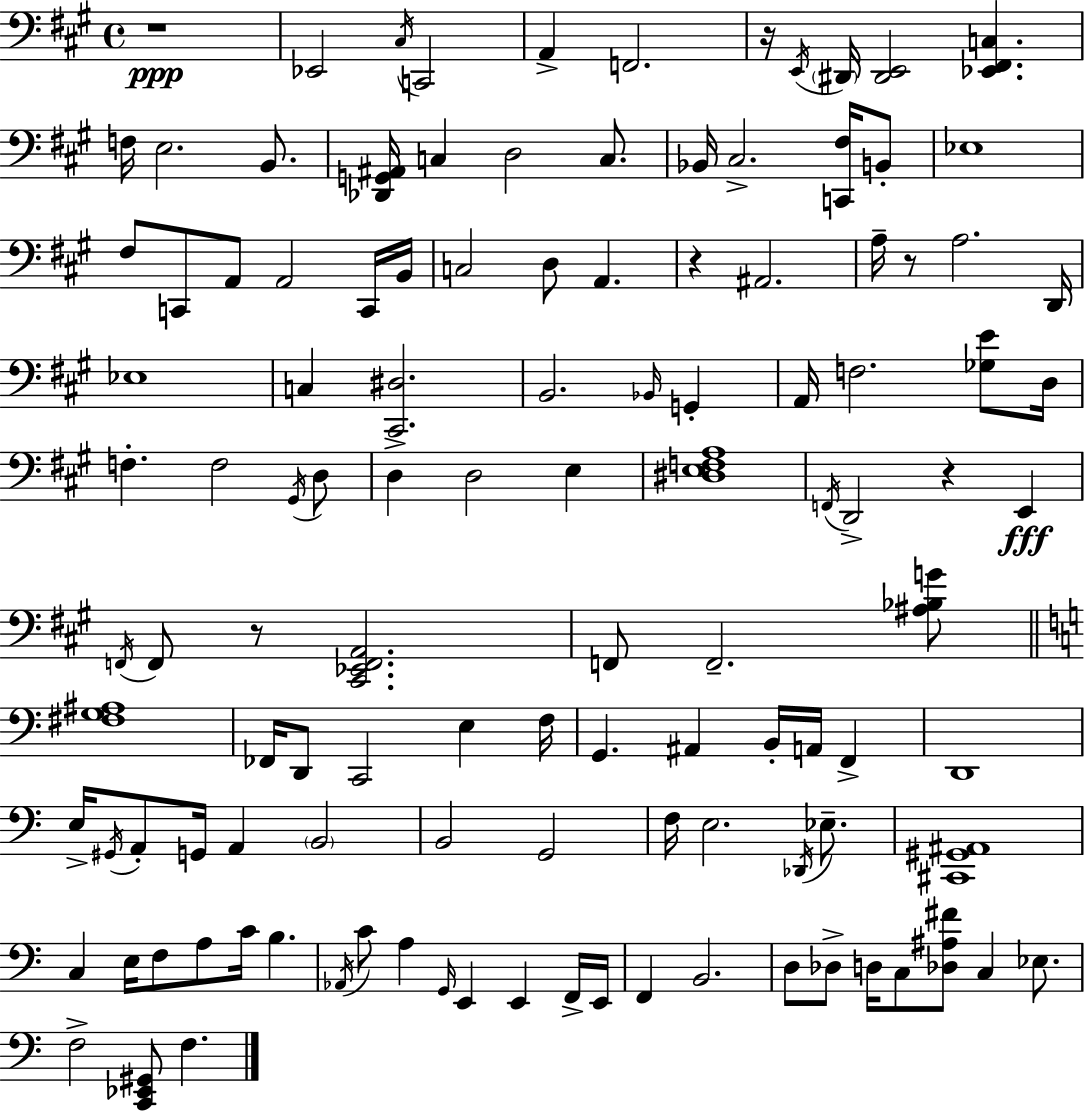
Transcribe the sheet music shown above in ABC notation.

X:1
T:
M:C
L:1/8
K:A clef=bass
!ppp!z8 | _E,,4 {/C,/2} =C,,4 | !accent!A,,2 =F,,6 | z/2 {/E,,/2} ^D,,/2 [^D,,E,,]4 [_E,,F,,=C,]3 |
=F,/2 E,6 B,,3/2 | [_D,,=G,,^A,,]/2 =C,2 =D,4 =C,3/2 | _B,,/2 !accent!C,6 [=C,,F,]/2 .=B,, | _E,8 |
F, =C,, A,, A,,4 =C,,/2 B,,/2 | =C,4 D, A,,3 | z2 ^A,,6 | !tenuto!A,/2 z A,6 D,,/2 |
_E,8 | =C,2 [^C,,^D,]6 | B,,6 {_B,,/2} .=G,,2 | A,,/2 =F,6 [_G,E] D,/2 |
.=F,3 =F,4 {/G,,/2} D, | !accent!D,2 D,4 E,2 | [^D,E,=F,A,]8 | {/=F,,/2} !accent!D,,4 z2 !fff!E,,2 |
{/=F,,/2} =F,, z [C,,_E,,=F,,A,,]6 | =F,, !tenuto!=F,,6 [^A,_B,=G] ||
K:C clef=bass
[^F,G,^A,]8 | _F,,/2 D,, C,,4 E,2 =F,/2 | G,,3 ^A,,2 .B,,/2 =A,,/2 !accent!F,,2 | D,,8 |
!accent!E,/2 {/^G,,/2} .A,, =G,,/2 A,,2 B,,4 | B,,4 G,,4 | F,/2 E,6 {/_D,,/2} !tenuto!_E,3/2 | [^C,,^G,,^A,,]8 |
C,2 E,/2 F, A, C/2 B,3 | {/_A,,/2} C =A,2 {G,,/2} E,,2 E,,2 !accent!F,,/2 E,,/2 | F,,2 B,,6 | D, !accent!_D, =D,/2 C, [_D,^A,^F] C,2 _E,3/2 |
!accent!F,4 [C,,_E,,^G,,] F,3 |]